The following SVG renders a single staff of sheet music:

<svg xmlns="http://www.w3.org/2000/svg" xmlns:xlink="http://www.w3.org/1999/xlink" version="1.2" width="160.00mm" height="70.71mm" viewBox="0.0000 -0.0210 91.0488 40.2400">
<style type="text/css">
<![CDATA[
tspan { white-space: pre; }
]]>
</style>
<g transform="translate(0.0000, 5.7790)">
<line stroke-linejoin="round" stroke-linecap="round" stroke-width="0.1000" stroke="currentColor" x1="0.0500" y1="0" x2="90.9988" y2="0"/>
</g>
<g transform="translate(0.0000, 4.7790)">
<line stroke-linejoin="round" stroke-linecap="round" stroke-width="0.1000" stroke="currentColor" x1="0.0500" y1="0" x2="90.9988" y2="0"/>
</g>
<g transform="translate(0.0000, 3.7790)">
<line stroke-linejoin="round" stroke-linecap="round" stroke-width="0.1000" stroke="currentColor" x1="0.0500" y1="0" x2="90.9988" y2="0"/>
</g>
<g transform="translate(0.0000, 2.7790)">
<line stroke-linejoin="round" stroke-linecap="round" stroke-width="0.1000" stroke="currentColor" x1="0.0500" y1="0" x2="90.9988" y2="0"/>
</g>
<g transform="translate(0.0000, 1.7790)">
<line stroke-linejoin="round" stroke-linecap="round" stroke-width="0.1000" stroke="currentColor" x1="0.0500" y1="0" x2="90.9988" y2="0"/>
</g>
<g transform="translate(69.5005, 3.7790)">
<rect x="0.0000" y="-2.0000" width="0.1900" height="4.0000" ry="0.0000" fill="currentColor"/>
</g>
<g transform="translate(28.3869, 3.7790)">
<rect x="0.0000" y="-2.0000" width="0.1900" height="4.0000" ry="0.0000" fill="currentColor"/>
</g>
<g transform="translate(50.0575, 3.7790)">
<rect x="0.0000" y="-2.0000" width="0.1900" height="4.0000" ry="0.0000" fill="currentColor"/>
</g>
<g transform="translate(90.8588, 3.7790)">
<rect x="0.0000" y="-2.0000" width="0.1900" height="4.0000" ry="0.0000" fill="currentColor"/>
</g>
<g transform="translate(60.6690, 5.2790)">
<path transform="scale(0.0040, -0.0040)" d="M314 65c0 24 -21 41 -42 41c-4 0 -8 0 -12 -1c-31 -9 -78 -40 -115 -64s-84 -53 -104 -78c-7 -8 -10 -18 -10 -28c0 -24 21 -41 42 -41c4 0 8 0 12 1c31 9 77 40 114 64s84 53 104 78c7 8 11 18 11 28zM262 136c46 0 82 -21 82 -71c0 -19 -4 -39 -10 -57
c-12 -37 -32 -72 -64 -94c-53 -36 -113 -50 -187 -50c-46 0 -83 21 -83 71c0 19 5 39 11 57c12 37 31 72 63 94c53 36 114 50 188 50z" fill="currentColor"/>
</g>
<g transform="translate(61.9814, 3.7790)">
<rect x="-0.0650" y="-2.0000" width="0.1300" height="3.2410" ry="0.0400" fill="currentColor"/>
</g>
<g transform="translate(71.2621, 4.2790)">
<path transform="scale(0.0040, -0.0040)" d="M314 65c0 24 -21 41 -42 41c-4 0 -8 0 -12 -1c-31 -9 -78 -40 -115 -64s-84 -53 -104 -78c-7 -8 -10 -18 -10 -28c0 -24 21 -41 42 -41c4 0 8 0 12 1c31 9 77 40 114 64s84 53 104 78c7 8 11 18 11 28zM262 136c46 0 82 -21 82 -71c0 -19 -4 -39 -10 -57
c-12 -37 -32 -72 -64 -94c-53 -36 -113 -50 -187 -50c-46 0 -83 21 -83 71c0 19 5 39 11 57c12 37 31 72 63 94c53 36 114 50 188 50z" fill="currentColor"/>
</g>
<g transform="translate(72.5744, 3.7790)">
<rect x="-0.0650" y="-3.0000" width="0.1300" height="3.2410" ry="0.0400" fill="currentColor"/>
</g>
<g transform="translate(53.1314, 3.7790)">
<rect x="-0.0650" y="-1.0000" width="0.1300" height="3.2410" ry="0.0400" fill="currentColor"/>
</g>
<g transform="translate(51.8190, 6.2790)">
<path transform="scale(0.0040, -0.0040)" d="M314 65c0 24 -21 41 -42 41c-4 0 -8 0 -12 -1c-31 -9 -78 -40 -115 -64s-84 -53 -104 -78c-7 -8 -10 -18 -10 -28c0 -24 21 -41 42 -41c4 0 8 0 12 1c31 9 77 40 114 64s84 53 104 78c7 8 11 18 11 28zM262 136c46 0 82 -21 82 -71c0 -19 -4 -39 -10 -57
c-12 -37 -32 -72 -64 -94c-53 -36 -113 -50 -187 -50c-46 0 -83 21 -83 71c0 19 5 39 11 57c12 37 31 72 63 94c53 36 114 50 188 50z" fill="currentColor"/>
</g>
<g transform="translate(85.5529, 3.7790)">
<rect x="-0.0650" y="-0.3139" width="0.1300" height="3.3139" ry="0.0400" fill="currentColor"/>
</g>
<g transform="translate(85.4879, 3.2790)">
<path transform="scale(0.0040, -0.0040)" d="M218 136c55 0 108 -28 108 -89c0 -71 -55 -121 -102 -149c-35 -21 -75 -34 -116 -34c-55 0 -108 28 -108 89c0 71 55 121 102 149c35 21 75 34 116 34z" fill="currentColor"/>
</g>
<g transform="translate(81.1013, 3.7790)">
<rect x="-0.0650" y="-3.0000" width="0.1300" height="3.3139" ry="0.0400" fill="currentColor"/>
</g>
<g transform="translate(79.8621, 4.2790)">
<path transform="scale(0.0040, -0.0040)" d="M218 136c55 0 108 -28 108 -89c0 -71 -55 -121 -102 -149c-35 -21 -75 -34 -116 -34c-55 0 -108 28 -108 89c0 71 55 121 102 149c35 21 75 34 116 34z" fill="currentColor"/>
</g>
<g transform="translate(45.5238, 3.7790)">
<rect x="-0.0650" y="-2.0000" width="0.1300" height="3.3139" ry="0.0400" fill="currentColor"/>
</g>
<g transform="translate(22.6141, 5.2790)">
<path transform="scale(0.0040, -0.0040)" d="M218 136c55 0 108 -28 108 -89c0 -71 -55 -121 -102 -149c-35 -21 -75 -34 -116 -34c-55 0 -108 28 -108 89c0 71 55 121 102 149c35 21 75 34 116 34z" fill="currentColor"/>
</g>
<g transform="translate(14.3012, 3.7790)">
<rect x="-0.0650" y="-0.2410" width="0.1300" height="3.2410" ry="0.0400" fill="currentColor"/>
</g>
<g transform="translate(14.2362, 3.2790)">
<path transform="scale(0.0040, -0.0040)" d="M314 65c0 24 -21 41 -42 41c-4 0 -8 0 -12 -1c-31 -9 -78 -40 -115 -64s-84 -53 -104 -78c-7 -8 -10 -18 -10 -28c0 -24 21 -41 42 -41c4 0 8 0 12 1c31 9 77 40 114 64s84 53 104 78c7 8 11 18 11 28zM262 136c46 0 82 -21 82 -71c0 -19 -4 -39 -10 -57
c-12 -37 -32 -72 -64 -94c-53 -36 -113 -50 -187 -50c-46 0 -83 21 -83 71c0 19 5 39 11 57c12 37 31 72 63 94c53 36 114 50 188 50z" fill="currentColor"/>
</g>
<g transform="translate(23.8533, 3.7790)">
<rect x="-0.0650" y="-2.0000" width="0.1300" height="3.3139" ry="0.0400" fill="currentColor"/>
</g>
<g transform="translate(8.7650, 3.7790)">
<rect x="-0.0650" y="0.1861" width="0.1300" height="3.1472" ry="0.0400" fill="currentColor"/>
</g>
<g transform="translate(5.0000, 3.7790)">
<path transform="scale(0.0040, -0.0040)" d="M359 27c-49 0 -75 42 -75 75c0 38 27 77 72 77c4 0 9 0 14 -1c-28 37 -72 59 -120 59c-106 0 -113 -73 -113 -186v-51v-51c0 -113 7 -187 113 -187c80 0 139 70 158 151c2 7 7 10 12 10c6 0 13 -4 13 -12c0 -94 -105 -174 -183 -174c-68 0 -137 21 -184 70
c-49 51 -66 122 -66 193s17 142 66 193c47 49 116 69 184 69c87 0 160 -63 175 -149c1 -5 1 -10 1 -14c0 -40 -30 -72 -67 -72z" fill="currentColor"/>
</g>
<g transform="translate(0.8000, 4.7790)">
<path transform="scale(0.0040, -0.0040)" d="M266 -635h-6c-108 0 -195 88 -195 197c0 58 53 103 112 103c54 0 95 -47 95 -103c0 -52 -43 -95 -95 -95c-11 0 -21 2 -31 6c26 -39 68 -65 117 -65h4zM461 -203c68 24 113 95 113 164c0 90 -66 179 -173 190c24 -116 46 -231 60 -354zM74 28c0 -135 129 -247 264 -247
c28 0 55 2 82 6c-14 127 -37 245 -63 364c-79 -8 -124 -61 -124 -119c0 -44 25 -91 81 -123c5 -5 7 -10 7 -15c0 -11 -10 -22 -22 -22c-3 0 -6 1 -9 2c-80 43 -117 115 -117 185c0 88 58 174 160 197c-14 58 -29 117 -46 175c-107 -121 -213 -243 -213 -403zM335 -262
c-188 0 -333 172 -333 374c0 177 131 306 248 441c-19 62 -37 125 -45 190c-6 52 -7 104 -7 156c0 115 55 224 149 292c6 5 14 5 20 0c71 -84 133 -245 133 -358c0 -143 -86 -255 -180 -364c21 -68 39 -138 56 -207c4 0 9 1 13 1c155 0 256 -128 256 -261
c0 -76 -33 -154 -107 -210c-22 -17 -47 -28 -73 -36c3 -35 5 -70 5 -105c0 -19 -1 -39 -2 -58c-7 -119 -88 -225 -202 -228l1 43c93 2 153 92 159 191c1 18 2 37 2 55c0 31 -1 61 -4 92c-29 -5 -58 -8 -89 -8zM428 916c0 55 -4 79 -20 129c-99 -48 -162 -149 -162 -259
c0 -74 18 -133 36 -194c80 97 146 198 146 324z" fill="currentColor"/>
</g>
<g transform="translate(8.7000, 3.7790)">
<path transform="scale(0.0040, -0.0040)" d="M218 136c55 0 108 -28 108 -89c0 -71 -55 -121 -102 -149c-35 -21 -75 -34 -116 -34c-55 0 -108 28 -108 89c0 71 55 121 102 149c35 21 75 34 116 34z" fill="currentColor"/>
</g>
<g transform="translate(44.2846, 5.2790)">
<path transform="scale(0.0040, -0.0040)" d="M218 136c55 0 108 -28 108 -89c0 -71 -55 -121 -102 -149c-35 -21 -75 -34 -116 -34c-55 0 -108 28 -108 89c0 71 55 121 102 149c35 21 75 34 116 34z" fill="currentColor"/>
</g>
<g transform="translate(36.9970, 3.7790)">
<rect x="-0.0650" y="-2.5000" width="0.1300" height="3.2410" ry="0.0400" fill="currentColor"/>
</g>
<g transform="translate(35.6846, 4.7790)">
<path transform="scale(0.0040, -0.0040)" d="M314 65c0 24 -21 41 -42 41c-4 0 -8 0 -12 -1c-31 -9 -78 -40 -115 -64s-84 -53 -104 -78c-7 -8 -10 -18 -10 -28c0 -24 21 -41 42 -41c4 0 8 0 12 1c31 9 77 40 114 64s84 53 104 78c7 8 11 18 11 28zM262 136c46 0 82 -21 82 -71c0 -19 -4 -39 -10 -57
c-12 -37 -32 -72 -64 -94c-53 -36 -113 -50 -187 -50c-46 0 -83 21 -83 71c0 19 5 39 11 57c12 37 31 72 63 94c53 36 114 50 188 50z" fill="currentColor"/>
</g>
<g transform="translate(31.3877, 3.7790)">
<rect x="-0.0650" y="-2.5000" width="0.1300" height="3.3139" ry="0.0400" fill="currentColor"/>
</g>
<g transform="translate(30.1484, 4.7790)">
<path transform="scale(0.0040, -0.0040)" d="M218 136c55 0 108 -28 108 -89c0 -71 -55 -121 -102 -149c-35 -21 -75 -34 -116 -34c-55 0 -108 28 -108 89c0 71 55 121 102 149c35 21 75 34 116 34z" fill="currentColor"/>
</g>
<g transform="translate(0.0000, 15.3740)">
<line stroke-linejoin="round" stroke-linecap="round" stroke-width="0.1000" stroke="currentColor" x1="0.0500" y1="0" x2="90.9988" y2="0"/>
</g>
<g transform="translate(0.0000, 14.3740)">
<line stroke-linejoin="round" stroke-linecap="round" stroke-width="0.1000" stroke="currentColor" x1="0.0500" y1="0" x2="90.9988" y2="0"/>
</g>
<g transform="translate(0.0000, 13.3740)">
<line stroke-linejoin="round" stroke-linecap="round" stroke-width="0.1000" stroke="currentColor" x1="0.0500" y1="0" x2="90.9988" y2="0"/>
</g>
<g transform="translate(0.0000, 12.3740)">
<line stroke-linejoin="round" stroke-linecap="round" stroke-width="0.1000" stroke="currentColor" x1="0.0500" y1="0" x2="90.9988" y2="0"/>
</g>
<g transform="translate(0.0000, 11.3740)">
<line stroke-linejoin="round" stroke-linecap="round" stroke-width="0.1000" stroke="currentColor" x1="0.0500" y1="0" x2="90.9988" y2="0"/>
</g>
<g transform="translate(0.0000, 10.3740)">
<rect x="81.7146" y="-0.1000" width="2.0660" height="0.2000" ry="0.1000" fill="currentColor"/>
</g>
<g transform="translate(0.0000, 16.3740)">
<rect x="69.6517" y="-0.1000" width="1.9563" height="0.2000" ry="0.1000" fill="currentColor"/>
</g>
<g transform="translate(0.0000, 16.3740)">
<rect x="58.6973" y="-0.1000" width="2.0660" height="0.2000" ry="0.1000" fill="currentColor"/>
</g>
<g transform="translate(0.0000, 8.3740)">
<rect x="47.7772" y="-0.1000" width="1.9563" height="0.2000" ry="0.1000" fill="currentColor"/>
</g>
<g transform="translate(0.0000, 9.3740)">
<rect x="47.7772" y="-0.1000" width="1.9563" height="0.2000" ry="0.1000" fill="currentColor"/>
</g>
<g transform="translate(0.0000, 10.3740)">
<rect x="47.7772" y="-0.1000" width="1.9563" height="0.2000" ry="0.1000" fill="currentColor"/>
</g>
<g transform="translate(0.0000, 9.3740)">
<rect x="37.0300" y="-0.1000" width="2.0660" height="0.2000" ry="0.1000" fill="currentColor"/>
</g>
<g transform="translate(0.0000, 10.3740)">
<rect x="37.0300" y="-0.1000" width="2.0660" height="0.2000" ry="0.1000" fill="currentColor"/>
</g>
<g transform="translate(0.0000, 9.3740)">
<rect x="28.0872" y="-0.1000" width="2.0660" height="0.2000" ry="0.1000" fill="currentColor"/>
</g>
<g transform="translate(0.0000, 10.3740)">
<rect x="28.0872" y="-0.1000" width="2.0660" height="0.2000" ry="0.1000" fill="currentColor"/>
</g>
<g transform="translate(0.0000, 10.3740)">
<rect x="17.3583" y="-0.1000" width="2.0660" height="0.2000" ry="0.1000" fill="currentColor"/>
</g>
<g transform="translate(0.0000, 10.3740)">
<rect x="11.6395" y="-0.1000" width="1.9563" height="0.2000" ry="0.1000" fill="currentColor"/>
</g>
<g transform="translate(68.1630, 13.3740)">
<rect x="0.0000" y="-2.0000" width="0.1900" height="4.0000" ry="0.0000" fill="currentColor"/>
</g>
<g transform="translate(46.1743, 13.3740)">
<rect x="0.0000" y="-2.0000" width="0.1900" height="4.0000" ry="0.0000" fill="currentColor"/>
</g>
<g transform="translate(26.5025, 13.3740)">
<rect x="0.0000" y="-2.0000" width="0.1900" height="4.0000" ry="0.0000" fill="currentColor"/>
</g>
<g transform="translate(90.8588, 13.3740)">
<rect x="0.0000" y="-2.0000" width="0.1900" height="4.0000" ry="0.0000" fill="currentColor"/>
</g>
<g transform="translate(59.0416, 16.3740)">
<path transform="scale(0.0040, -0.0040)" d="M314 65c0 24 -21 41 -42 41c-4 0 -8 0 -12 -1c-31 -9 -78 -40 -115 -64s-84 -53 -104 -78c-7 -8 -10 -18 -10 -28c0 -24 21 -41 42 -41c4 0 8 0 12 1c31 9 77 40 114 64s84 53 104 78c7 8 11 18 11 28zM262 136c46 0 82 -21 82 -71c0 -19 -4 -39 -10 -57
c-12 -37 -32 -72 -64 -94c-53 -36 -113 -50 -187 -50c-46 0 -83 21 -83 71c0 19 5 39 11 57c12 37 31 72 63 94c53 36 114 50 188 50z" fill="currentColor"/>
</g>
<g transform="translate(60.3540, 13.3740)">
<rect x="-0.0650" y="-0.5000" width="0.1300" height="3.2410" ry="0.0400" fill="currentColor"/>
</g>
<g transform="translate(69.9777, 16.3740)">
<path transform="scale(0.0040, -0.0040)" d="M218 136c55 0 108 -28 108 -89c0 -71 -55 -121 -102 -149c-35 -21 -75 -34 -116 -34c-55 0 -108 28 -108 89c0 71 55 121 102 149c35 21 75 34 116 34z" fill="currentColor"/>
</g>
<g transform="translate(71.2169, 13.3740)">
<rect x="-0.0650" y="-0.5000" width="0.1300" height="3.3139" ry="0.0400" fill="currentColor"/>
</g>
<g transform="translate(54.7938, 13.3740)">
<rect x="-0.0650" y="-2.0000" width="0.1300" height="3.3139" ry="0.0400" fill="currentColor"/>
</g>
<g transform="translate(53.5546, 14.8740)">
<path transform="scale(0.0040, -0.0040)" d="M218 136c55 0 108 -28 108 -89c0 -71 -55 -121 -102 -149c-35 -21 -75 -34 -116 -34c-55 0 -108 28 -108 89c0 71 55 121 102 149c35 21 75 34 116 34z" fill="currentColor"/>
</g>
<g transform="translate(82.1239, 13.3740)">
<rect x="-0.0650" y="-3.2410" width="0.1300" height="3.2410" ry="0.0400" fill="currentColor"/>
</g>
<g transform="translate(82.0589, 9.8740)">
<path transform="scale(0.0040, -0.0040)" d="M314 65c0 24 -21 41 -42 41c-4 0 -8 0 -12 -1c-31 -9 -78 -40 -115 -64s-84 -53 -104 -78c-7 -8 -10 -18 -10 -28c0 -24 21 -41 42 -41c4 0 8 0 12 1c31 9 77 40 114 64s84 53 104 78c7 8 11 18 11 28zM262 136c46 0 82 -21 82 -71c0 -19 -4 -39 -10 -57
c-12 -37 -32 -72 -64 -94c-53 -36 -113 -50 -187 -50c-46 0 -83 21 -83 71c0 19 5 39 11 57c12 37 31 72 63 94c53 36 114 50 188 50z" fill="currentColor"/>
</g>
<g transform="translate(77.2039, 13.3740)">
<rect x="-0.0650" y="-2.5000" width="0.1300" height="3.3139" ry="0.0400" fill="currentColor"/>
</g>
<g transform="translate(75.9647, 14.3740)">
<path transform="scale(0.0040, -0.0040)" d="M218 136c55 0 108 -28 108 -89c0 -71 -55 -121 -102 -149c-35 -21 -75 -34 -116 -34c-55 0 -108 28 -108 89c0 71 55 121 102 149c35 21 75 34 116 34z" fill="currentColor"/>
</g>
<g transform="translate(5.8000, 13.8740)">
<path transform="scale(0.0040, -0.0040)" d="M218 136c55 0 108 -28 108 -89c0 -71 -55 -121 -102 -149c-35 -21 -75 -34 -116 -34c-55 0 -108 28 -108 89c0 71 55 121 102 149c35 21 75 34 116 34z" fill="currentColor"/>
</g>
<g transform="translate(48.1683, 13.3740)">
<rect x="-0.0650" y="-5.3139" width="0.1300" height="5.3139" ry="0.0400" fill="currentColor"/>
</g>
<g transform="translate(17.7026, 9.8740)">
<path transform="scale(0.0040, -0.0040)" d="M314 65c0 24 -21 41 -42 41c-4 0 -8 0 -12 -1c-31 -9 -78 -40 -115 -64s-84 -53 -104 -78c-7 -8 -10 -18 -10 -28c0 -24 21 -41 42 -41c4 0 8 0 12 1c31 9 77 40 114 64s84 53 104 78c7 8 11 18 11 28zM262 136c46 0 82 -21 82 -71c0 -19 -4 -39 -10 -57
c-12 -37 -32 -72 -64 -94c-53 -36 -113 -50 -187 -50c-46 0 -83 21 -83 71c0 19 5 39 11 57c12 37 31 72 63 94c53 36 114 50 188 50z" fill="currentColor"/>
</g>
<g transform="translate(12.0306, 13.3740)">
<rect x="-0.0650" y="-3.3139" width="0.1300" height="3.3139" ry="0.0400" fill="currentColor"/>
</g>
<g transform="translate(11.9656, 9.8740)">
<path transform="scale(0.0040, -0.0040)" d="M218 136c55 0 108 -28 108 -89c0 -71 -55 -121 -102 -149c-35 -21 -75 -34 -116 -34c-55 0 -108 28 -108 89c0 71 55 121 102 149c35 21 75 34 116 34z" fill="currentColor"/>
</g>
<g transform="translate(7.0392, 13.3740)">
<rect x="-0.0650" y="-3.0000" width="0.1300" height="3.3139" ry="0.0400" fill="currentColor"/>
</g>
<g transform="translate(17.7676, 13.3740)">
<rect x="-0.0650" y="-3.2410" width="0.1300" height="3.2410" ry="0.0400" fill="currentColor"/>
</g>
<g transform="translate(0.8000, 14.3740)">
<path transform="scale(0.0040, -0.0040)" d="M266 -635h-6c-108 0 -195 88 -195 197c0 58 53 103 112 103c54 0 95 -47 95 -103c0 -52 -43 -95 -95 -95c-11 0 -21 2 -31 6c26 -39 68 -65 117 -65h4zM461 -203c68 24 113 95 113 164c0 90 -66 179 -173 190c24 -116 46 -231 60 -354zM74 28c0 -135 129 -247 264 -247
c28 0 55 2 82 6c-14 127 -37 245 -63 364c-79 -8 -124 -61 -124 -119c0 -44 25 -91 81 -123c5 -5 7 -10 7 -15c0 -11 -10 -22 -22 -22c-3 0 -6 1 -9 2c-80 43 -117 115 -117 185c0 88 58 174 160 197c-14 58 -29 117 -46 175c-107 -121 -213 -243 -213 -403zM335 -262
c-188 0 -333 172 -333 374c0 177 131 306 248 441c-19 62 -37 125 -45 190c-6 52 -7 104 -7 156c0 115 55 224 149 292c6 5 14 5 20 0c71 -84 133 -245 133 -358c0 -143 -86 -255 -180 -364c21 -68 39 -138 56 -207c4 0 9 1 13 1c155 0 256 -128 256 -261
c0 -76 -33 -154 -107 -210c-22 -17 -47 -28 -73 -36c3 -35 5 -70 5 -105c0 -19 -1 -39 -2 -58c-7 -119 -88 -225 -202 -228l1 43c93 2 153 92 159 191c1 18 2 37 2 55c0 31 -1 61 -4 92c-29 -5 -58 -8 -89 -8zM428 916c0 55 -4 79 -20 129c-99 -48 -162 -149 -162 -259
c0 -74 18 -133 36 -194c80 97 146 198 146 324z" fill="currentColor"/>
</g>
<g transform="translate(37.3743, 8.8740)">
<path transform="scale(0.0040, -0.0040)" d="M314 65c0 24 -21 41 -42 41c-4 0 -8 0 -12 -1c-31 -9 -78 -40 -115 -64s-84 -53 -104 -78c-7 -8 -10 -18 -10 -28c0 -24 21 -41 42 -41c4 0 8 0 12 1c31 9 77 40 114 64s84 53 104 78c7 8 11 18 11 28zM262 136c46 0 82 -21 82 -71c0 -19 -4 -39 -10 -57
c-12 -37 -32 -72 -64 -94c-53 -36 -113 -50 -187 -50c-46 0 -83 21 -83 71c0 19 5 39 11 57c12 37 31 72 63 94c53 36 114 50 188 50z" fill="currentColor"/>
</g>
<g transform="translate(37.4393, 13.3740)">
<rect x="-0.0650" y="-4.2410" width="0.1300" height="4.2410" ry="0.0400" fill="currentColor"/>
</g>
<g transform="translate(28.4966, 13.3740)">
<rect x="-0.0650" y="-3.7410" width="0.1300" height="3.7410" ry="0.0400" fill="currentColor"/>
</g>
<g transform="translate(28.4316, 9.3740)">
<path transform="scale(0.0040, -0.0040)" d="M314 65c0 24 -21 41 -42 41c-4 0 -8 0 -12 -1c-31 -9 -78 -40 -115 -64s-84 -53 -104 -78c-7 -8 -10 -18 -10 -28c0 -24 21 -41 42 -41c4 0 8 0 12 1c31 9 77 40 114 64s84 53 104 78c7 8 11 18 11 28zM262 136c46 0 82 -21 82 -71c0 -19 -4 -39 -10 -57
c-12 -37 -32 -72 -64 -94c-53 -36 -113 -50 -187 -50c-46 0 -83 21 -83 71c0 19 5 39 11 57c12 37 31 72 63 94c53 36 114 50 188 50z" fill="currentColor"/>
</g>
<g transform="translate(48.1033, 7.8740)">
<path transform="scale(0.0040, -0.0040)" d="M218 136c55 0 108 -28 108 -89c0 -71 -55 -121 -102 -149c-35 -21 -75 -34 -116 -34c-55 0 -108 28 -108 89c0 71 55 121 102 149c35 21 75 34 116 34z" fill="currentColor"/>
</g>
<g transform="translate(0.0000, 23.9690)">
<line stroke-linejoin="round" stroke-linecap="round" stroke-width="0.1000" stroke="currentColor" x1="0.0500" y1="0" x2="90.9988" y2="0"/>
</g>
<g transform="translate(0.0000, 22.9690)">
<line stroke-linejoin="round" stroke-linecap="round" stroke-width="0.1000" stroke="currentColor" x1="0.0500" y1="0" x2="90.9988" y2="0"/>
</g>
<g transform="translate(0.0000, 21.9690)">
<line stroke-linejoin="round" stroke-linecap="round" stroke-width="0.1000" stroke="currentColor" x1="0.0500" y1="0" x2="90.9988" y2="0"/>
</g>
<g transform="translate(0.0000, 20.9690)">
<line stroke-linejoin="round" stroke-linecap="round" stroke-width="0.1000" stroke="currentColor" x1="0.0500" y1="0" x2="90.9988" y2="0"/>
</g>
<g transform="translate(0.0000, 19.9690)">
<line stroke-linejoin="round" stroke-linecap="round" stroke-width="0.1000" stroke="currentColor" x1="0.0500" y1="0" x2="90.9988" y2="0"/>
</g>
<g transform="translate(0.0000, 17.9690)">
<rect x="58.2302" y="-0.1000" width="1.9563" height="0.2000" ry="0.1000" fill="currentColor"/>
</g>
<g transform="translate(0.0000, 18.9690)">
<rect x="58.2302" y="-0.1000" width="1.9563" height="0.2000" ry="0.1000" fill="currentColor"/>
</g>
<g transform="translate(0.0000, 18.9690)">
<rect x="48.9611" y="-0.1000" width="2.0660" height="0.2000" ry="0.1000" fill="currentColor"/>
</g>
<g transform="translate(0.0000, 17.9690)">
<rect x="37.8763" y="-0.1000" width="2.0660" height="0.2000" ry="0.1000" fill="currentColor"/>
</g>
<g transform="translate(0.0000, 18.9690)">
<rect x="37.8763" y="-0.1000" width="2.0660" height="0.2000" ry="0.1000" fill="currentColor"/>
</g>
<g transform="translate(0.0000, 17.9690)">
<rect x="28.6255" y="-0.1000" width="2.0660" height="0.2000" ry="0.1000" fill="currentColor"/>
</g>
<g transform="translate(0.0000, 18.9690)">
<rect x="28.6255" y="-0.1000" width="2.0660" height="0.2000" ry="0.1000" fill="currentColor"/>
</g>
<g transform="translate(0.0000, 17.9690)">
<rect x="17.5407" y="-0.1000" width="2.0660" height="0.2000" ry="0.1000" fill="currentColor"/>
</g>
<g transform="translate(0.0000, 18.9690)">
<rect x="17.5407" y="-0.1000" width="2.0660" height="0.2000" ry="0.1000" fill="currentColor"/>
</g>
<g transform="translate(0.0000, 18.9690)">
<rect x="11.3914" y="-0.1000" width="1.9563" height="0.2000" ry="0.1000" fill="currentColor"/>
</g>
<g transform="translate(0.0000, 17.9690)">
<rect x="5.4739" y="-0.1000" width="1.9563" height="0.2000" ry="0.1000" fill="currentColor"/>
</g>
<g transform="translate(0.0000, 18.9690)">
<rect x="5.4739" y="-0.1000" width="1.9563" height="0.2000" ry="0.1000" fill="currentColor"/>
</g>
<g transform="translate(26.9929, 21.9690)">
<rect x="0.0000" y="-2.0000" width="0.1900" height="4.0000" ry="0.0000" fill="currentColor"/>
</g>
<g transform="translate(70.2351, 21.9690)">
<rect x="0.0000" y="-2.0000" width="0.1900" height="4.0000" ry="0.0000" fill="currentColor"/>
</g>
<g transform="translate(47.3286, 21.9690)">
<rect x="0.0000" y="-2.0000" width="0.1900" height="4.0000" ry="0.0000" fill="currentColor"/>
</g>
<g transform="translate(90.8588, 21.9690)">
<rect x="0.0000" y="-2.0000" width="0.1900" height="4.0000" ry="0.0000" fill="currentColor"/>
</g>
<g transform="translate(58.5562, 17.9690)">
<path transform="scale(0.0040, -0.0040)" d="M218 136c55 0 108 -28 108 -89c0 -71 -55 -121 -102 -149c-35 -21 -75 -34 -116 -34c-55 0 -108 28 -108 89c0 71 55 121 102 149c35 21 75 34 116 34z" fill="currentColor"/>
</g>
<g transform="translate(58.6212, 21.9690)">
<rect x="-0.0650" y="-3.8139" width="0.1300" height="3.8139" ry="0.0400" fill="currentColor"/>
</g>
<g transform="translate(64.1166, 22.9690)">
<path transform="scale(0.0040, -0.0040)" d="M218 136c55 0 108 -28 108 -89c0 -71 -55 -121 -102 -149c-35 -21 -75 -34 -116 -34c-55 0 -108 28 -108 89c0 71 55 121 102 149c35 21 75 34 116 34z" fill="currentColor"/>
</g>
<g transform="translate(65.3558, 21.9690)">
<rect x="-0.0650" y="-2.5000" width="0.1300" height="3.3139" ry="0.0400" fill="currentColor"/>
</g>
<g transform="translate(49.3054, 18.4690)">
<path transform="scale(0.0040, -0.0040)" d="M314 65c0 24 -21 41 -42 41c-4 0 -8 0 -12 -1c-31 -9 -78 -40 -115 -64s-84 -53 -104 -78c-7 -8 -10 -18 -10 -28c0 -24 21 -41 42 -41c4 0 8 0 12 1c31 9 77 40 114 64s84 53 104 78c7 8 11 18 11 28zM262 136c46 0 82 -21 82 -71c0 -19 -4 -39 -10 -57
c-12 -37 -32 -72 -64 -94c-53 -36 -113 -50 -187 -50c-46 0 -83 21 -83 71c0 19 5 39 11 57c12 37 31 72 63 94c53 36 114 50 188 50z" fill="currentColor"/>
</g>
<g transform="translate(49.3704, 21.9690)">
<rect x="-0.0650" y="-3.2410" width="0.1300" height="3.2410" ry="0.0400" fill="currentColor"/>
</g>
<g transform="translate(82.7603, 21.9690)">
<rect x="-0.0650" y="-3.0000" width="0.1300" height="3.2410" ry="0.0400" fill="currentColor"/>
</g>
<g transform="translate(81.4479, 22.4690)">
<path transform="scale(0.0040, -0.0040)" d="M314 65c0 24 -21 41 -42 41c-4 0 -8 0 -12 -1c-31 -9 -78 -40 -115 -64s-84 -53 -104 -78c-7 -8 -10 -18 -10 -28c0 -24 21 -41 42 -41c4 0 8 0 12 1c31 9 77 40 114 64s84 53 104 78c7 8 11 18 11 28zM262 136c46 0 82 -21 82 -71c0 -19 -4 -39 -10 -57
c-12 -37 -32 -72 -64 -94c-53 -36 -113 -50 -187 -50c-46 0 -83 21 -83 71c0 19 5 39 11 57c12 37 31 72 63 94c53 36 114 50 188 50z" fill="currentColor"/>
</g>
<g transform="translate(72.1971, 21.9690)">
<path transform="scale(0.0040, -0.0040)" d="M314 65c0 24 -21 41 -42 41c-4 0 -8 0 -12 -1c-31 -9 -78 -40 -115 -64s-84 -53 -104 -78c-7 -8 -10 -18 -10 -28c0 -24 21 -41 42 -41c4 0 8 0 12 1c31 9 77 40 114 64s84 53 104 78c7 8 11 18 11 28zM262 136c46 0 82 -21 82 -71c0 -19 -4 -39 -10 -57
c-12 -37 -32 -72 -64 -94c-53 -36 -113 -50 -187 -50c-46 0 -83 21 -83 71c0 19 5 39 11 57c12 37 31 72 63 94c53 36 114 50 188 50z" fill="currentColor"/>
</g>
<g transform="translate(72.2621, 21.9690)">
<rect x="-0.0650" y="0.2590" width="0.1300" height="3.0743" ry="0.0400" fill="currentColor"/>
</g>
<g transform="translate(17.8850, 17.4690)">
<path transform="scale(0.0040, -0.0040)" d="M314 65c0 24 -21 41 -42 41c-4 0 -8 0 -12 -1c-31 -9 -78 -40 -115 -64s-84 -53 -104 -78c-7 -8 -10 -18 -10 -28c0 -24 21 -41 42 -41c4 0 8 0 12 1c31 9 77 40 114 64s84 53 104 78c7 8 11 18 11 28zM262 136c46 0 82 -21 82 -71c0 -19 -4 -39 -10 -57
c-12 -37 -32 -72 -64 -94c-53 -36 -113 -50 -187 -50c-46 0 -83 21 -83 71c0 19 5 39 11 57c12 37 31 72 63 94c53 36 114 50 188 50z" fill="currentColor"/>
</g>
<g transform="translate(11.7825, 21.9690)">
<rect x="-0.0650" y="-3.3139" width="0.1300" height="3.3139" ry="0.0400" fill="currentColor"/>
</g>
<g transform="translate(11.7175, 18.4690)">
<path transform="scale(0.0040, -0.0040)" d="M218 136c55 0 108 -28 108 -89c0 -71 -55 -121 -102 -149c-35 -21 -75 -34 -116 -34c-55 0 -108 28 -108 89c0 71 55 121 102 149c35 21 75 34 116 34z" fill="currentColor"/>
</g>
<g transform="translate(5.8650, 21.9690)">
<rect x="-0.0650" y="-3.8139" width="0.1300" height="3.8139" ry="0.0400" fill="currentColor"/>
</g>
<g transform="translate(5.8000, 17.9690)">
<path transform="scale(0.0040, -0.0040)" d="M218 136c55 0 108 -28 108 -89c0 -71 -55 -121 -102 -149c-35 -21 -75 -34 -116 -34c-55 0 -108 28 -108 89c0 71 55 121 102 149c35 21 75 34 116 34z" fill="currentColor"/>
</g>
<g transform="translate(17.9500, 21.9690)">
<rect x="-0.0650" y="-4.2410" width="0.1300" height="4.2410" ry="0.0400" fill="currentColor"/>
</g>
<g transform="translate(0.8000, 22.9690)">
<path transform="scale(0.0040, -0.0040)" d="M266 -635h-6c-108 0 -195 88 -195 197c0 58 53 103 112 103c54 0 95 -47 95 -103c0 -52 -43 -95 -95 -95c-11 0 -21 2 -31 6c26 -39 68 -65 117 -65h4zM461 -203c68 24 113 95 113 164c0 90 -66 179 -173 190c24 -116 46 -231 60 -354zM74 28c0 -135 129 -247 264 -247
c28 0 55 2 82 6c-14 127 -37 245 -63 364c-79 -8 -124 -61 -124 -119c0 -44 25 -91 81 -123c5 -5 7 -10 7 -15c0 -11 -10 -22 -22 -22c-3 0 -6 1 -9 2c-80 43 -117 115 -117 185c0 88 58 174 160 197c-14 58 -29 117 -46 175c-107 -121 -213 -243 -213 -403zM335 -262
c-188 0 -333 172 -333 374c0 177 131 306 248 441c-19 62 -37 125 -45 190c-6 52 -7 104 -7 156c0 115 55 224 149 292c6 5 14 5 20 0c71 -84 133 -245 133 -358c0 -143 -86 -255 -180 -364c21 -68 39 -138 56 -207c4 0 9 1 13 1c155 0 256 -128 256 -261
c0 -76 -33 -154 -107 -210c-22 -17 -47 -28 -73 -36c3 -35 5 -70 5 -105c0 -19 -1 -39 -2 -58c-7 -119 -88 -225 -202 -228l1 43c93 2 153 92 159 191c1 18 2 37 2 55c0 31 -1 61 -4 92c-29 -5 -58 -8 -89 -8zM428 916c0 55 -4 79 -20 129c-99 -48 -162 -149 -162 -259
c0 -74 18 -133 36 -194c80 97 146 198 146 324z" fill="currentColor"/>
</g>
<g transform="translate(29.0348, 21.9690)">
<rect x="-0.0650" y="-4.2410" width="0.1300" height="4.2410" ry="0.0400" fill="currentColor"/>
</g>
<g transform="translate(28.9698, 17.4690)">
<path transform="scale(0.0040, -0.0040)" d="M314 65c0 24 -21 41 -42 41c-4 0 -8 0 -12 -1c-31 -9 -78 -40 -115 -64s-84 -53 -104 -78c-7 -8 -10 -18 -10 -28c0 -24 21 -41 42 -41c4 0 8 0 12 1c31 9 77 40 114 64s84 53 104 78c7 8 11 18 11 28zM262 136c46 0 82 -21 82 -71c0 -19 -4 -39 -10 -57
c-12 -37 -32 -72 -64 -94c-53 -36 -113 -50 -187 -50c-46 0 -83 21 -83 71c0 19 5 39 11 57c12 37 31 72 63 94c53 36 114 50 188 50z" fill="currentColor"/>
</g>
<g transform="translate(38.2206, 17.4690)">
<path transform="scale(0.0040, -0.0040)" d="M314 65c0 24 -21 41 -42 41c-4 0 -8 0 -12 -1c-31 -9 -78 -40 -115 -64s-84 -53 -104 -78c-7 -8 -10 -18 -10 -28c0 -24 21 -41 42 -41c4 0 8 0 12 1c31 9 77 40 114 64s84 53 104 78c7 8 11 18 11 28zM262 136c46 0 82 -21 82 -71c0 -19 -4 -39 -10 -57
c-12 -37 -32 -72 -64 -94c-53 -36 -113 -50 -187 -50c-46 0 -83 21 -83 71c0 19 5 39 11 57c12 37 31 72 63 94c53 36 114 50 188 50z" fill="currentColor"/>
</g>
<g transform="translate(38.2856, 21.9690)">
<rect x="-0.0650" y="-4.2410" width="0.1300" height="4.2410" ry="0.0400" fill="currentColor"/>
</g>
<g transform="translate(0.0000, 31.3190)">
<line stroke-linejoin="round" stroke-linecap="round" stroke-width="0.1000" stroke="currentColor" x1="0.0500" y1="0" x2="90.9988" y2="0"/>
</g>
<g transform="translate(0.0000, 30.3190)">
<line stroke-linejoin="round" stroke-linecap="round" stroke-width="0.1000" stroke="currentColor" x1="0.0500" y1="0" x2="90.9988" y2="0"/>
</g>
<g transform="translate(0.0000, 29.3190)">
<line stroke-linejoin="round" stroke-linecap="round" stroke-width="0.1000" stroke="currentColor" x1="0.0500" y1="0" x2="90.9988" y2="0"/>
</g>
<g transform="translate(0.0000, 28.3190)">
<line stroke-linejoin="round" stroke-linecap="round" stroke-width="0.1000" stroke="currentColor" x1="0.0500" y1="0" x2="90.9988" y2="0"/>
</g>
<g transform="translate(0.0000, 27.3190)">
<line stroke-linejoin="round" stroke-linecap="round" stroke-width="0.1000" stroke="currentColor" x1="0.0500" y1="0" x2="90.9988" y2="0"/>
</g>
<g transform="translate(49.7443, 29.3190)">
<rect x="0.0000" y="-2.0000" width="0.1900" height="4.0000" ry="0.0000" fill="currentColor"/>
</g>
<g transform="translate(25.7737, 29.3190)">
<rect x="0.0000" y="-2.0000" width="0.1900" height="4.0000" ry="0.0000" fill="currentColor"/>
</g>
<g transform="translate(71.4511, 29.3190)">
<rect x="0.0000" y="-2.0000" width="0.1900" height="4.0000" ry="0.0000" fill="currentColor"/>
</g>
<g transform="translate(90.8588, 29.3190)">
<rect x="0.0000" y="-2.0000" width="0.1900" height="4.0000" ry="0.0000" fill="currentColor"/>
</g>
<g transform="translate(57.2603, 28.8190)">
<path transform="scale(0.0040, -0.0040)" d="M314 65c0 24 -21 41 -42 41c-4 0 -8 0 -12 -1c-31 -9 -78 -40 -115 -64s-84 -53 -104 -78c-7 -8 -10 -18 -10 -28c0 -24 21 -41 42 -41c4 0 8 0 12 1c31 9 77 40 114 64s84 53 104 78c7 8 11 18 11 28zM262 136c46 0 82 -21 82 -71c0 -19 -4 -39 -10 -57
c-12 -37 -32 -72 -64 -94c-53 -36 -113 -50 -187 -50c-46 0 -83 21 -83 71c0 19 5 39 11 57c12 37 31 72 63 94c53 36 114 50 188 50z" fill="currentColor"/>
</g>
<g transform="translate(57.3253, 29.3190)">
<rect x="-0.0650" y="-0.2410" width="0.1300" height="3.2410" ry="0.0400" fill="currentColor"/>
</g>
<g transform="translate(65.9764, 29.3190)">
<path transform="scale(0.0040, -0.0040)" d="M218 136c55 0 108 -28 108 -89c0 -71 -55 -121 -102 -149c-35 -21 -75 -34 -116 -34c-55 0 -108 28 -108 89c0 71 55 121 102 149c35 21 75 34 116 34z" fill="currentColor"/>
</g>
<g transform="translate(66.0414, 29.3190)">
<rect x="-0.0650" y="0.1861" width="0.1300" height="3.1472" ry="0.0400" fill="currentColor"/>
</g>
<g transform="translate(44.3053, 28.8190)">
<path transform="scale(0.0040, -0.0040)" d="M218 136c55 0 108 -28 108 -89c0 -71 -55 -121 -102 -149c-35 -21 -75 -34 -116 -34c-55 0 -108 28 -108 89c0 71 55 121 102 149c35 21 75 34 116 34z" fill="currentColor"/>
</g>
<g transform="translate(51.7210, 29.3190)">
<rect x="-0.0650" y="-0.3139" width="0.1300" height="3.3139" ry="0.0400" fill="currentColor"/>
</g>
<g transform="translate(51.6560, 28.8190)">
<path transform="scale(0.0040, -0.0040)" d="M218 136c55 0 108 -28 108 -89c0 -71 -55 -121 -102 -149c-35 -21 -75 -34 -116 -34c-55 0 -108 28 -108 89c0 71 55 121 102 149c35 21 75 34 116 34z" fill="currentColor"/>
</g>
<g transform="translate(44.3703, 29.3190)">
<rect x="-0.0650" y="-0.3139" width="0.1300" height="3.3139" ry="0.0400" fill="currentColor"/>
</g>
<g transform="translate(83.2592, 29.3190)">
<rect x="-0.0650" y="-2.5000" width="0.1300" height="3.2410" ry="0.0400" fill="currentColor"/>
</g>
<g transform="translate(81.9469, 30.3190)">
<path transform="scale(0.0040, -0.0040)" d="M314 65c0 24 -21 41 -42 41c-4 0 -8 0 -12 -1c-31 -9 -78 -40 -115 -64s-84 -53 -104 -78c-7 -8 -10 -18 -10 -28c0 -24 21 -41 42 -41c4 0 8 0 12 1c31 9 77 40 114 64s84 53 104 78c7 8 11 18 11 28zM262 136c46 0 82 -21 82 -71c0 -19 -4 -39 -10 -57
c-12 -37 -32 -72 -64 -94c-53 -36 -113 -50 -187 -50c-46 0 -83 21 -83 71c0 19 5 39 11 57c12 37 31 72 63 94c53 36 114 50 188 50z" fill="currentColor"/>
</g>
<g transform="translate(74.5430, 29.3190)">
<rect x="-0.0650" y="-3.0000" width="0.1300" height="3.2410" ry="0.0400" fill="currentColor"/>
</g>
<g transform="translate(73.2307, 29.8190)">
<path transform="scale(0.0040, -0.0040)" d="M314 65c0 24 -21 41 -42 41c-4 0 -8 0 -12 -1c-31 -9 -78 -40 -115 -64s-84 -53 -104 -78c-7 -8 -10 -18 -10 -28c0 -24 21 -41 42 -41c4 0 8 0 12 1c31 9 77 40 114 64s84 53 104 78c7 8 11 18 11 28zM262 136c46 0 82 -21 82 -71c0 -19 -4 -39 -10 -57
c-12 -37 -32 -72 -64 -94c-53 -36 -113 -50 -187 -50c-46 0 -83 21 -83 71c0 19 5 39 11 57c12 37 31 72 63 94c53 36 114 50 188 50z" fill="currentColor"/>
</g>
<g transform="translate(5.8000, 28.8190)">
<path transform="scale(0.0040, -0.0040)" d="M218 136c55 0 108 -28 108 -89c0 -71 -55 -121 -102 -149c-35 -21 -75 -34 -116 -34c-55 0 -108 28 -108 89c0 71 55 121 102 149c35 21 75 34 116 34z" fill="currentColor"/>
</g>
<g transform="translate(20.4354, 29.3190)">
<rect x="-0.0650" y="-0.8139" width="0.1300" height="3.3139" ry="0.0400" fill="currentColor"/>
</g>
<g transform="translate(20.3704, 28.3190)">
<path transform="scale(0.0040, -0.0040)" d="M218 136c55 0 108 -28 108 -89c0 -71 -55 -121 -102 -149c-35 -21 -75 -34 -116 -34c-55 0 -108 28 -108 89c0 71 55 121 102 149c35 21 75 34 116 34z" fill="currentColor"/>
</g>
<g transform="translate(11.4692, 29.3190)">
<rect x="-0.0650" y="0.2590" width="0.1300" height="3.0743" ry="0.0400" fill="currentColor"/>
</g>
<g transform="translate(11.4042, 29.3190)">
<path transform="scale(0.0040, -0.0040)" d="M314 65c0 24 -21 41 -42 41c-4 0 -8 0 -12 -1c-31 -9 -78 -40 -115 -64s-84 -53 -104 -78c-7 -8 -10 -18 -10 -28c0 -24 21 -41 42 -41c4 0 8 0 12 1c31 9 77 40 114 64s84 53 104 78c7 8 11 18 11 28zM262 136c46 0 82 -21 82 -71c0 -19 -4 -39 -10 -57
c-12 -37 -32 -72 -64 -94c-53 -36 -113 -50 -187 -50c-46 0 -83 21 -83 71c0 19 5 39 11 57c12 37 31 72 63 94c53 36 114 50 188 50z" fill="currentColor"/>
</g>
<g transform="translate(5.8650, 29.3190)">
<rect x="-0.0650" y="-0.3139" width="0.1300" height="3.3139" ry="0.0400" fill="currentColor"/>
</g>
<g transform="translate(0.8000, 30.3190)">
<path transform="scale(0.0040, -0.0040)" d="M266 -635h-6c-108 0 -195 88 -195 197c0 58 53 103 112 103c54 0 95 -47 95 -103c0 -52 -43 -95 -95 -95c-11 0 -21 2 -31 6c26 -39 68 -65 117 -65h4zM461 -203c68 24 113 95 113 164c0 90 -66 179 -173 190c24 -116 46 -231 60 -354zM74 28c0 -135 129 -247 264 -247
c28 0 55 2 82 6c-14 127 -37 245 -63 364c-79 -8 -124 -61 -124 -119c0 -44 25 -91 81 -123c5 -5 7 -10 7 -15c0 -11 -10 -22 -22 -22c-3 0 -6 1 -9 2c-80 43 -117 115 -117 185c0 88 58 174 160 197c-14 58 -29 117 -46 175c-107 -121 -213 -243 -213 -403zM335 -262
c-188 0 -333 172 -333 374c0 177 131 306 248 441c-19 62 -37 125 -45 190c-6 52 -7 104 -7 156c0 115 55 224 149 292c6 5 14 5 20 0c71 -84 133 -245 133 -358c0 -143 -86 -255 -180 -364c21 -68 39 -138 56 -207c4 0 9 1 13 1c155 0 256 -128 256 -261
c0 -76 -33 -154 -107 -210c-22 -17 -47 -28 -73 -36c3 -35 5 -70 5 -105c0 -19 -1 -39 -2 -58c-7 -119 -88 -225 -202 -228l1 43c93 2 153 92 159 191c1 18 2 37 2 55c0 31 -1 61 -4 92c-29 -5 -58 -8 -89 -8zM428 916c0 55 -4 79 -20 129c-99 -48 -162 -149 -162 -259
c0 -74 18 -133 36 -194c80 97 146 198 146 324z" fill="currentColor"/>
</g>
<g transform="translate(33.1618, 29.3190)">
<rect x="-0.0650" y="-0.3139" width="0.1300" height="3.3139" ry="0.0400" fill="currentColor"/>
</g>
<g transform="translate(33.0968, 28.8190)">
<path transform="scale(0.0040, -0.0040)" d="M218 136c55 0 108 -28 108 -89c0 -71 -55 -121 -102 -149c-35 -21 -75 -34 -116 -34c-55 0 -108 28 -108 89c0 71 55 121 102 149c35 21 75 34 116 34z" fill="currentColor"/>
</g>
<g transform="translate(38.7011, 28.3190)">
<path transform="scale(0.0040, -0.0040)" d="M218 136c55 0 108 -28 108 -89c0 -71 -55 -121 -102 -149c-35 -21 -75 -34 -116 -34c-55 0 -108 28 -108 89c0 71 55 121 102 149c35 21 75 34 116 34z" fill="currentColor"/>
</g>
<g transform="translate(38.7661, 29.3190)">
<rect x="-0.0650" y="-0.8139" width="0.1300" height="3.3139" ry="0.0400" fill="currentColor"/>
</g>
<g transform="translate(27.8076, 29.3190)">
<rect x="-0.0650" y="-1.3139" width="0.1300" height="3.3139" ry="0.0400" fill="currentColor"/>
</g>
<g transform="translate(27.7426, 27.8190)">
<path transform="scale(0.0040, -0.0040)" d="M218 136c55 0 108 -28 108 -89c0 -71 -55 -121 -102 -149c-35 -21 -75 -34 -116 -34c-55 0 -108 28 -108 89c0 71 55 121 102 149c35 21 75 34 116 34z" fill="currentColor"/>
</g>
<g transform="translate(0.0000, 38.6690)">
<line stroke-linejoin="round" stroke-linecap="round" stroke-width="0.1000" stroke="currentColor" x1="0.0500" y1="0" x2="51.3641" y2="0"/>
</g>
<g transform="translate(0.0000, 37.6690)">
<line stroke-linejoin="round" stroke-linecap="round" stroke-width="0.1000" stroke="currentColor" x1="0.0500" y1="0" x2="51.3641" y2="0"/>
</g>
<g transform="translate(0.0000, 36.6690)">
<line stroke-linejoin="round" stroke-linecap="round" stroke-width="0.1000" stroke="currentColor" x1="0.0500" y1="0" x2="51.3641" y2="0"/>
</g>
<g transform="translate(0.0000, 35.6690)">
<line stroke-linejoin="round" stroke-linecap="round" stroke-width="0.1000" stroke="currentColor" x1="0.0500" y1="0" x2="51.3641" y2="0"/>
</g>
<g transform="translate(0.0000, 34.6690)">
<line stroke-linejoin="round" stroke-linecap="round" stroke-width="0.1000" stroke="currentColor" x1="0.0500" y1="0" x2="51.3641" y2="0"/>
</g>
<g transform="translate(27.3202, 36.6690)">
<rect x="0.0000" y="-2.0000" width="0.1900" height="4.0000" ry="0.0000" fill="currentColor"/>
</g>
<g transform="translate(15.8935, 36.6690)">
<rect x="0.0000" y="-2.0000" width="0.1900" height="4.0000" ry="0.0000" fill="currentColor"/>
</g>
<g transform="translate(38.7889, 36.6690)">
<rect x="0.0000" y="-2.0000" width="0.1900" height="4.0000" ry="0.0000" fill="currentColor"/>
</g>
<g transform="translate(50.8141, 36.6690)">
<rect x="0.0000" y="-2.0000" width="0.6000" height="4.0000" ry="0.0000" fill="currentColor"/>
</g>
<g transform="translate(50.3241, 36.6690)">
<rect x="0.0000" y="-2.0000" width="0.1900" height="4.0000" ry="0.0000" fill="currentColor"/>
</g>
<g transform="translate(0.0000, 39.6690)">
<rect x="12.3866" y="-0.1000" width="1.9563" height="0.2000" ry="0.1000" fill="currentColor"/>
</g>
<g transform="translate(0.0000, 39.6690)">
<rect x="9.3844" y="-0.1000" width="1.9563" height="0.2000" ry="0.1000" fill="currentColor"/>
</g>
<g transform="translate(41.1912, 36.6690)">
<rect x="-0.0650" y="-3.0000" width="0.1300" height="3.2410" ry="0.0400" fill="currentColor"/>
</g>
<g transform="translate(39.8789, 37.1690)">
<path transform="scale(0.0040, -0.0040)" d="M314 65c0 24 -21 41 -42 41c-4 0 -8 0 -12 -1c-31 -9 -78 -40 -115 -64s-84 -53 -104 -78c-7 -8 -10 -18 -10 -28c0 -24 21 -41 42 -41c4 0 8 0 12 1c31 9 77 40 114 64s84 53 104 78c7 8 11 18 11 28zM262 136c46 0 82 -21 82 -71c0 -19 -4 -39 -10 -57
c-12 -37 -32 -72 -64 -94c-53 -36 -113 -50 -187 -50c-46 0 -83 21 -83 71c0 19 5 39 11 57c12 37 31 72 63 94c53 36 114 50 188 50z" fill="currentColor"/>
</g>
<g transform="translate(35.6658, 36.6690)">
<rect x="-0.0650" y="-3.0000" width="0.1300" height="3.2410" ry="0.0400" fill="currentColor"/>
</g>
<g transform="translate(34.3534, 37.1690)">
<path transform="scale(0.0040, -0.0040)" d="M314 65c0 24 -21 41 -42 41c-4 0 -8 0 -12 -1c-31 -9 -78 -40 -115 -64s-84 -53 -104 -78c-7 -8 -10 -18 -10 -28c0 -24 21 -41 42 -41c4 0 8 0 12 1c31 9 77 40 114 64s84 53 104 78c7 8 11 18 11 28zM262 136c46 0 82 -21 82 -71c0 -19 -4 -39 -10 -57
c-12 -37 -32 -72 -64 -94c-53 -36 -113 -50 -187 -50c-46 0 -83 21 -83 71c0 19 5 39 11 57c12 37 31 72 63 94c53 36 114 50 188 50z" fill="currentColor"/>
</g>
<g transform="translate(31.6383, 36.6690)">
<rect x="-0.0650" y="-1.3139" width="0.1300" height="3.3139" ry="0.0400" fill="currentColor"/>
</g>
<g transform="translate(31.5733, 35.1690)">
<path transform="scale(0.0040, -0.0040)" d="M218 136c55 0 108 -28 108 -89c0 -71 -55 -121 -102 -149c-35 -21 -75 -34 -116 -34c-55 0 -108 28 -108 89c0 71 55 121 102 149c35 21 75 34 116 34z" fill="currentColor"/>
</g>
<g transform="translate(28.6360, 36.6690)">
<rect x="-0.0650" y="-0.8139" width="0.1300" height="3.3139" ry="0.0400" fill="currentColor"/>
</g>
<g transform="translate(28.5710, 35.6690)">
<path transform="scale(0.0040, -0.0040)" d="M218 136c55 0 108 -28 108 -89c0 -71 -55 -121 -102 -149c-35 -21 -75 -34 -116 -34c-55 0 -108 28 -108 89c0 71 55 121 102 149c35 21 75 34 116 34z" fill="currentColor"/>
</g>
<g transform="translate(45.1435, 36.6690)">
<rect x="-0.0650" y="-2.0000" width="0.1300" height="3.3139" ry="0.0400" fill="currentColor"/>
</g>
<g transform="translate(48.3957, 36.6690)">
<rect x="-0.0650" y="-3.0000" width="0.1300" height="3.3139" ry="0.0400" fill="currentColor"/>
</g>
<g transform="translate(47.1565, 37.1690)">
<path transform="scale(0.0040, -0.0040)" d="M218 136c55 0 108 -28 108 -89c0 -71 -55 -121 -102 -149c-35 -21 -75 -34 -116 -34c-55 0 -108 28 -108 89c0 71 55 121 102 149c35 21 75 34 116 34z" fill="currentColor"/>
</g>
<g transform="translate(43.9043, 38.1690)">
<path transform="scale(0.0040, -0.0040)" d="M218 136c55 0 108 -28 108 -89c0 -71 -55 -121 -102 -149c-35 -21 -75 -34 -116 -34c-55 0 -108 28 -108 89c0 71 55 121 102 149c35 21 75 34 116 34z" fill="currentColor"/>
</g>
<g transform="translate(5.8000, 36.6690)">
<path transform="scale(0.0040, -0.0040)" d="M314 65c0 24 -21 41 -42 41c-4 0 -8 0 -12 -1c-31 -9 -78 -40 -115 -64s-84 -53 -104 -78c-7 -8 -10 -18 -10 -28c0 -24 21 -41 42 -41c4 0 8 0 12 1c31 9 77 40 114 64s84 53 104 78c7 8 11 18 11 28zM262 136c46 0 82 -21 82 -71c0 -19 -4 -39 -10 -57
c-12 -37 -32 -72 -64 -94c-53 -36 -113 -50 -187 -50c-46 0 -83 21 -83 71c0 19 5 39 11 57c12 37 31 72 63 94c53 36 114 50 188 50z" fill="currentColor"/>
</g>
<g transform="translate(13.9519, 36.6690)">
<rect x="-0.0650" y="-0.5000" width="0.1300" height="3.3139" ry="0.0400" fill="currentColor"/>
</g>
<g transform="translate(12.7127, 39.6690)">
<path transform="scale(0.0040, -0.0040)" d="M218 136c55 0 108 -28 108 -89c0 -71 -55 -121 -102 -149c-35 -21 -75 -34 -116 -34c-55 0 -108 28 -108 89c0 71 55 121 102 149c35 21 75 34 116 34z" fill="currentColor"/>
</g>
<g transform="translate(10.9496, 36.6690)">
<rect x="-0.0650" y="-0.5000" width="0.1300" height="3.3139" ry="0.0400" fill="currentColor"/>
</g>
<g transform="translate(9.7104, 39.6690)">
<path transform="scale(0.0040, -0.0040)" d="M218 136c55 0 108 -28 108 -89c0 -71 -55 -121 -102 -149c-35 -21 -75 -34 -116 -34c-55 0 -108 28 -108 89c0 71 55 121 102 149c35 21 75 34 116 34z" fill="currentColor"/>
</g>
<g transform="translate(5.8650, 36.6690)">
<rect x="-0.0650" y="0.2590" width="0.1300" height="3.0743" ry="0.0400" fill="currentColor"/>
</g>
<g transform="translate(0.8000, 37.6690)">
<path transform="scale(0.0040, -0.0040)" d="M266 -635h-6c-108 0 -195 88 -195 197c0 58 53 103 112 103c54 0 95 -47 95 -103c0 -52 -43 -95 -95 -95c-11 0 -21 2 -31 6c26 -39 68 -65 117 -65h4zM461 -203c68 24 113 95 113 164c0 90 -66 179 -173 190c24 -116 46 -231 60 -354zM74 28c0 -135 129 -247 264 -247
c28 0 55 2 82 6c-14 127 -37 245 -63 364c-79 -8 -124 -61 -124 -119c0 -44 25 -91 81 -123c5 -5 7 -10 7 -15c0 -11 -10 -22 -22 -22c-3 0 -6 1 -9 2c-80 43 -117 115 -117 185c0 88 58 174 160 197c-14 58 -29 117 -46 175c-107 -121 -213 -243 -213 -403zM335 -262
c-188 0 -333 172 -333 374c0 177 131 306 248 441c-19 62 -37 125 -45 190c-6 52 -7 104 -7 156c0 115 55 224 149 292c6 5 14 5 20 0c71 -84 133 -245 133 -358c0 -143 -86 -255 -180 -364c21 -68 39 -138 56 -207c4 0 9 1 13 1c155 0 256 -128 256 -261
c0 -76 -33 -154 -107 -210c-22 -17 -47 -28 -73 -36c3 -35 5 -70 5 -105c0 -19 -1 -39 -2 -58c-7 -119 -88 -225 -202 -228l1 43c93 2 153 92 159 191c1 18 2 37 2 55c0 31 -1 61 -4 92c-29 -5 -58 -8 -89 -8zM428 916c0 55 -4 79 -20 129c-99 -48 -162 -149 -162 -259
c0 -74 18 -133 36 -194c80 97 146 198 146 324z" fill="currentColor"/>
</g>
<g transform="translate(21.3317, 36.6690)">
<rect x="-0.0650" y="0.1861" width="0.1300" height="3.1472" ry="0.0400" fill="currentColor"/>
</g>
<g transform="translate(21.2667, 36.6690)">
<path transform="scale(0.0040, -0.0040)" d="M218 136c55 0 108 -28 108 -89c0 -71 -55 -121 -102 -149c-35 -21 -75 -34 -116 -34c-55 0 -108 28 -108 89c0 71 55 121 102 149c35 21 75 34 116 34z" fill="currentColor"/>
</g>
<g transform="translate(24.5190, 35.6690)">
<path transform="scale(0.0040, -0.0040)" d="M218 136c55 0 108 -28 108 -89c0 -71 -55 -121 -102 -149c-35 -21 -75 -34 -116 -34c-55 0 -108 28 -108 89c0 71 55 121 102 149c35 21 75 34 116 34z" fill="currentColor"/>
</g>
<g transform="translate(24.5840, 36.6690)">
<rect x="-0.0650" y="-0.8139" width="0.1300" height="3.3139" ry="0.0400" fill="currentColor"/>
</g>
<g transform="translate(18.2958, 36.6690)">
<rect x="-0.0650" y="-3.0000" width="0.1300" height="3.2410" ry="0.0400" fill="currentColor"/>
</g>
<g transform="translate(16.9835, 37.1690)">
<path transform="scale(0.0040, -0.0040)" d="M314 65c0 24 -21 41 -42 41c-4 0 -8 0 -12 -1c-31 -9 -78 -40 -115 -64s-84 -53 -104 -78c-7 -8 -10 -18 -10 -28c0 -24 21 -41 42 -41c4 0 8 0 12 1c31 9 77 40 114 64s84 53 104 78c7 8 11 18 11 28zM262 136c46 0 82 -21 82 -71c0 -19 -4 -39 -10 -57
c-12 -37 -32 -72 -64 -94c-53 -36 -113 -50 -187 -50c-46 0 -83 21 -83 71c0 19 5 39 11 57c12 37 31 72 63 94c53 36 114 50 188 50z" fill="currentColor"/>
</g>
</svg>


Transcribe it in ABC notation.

X:1
T:
M:C
L:1/8
K:C
B2 c4 F2 | G2 G4 F2 | D4 F4 | A4 A2 c2 |
A2 b2 b4 | c'4 d'4 | f'2 F2 C4 | C2 G2 b4 |
c'2 b2 d'4 | d'4 d'4 | b4 c'2 G2 | B4 A4 |
c2 B4 d2 | e2 c2 d2 c2 | c2 c4 B2 | A4 G4 |
B4 C2 C2 | A4 B2 d2 | d2 e2 A4 | A4 F2 A2 |]